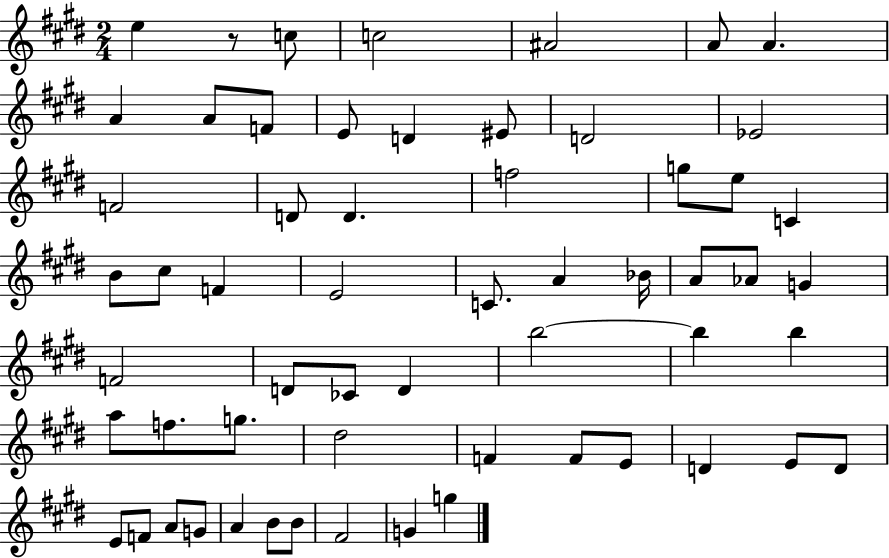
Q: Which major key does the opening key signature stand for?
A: E major